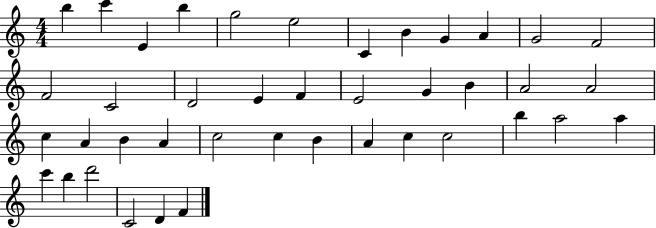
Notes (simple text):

B5/q C6/q E4/q B5/q G5/h E5/h C4/q B4/q G4/q A4/q G4/h F4/h F4/h C4/h D4/h E4/q F4/q E4/h G4/q B4/q A4/h A4/h C5/q A4/q B4/q A4/q C5/h C5/q B4/q A4/q C5/q C5/h B5/q A5/h A5/q C6/q B5/q D6/h C4/h D4/q F4/q